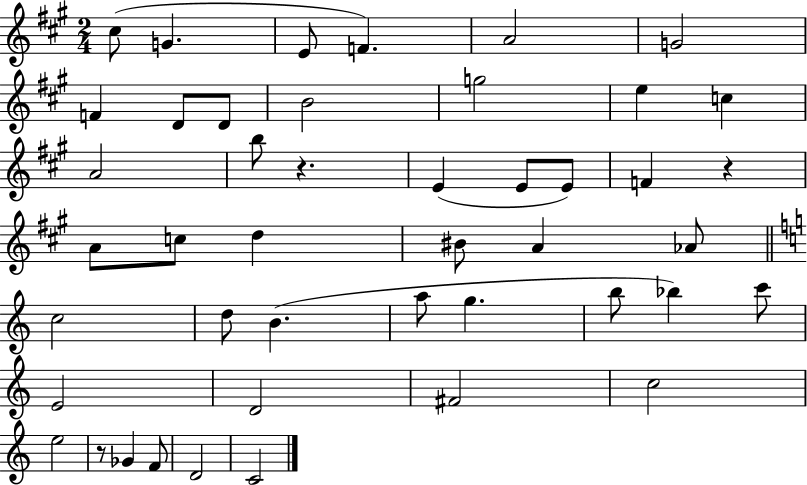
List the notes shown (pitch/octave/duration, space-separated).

C#5/e G4/q. E4/e F4/q. A4/h G4/h F4/q D4/e D4/e B4/h G5/h E5/q C5/q A4/h B5/e R/q. E4/q E4/e E4/e F4/q R/q A4/e C5/e D5/q B#4/e A4/q Ab4/e C5/h D5/e B4/q. A5/e G5/q. B5/e Bb5/q C6/e E4/h D4/h F#4/h C5/h E5/h R/e Gb4/q F4/e D4/h C4/h